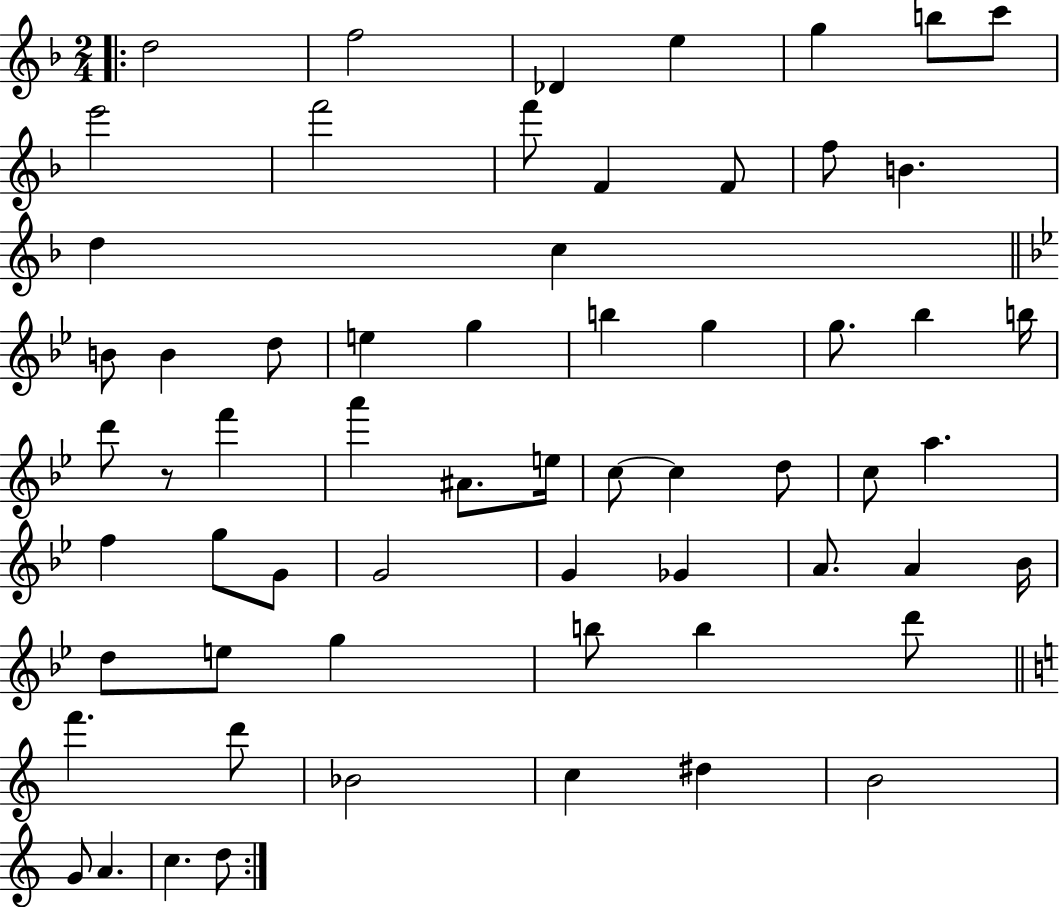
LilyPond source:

{
  \clef treble
  \numericTimeSignature
  \time 2/4
  \key f \major
  \repeat volta 2 { \bar ".|:" d''2 | f''2 | des'4 e''4 | g''4 b''8 c'''8 | \break e'''2 | f'''2 | f'''8 f'4 f'8 | f''8 b'4. | \break d''4 c''4 | \bar "||" \break \key g \minor b'8 b'4 d''8 | e''4 g''4 | b''4 g''4 | g''8. bes''4 b''16 | \break d'''8 r8 f'''4 | a'''4 ais'8. e''16 | c''8~ c''4 d''8 | c''8 a''4. | \break f''4 g''8 g'8 | g'2 | g'4 ges'4 | a'8. a'4 bes'16 | \break d''8 e''8 g''4 | b''8 b''4 d'''8 | \bar "||" \break \key c \major f'''4. d'''8 | bes'2 | c''4 dis''4 | b'2 | \break g'8 a'4. | c''4. d''8 | }
}